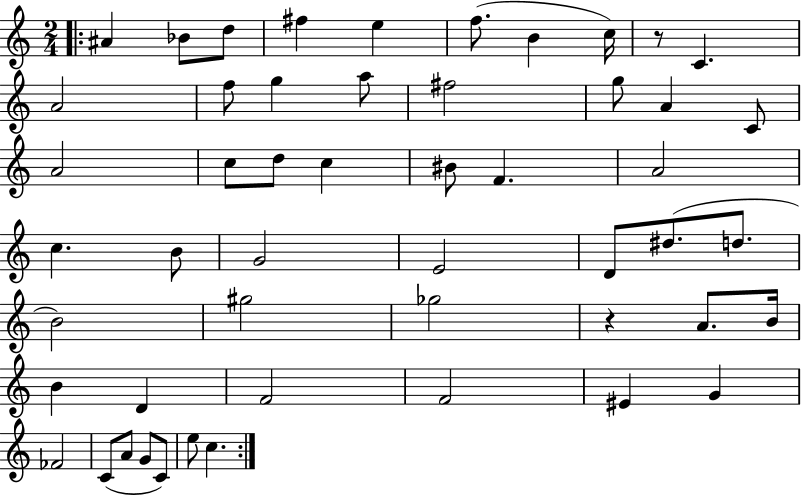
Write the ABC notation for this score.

X:1
T:
M:2/4
L:1/8
K:C
|: ^A2 _B d | ^f2 e2 | (f3/2 B2 c/2) | z C3 |
A4 | f g2 a | ^f4 | g A2 C |
A4 | c d c2 | ^B F3 | A4 |
c3 B | G4 | E4 | D (^d3/2 =d3/2 |
B4) | ^g4 | _g4 | z2 A3/2 B/2 |
B2 D2 | F4 | F4 | ^E2 G2 |
_F4 | (C A G C) | e c3 :|